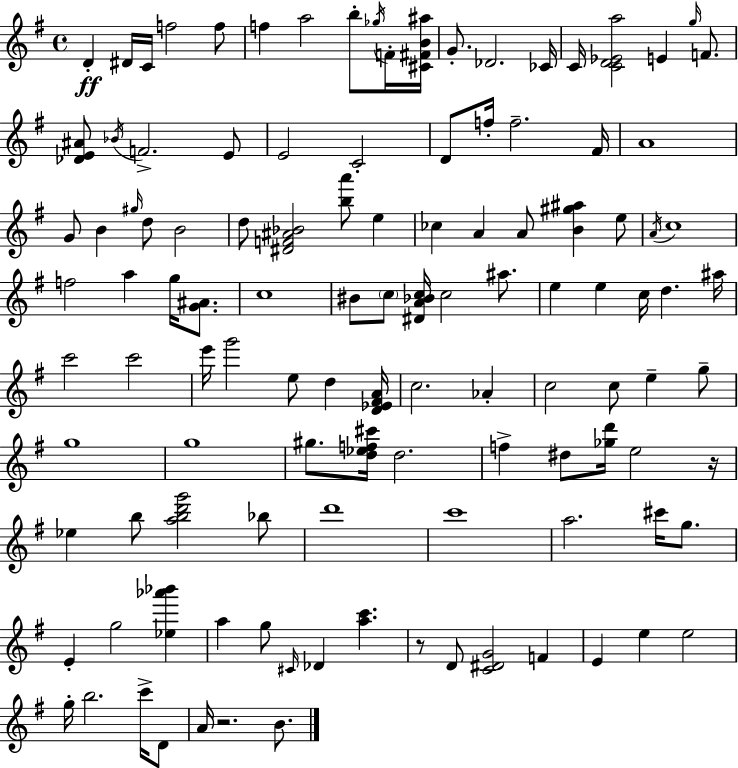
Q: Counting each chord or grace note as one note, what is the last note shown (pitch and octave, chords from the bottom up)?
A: B4